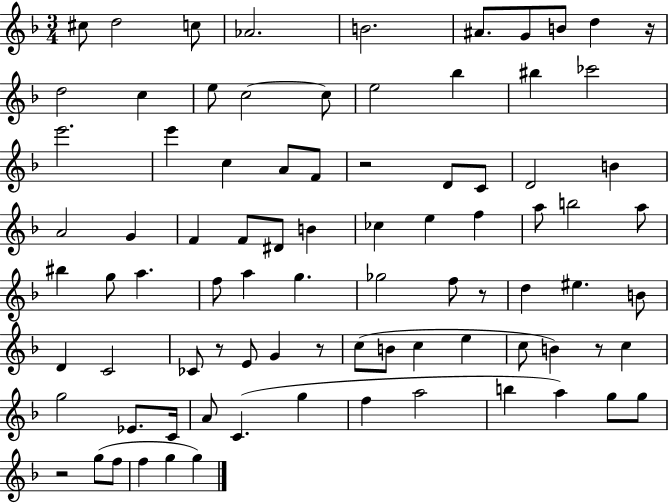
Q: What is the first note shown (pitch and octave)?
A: C#5